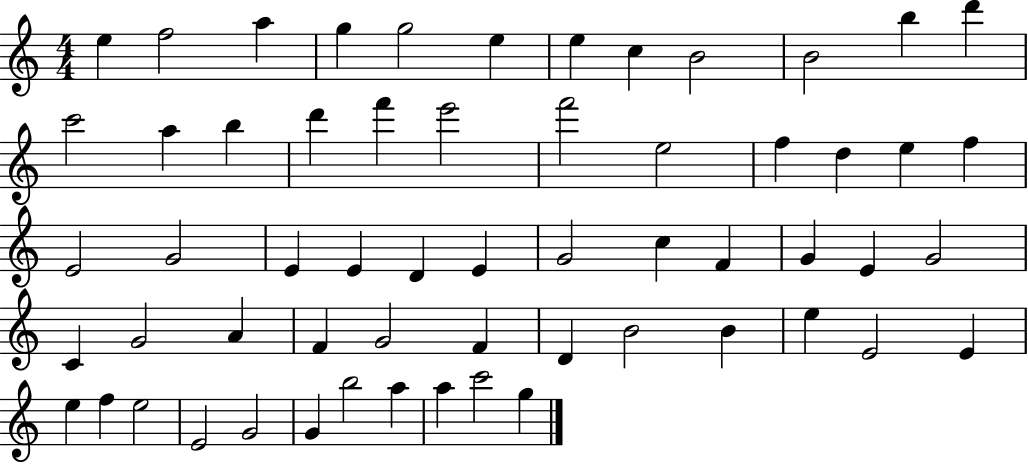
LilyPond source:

{
  \clef treble
  \numericTimeSignature
  \time 4/4
  \key c \major
  e''4 f''2 a''4 | g''4 g''2 e''4 | e''4 c''4 b'2 | b'2 b''4 d'''4 | \break c'''2 a''4 b''4 | d'''4 f'''4 e'''2 | f'''2 e''2 | f''4 d''4 e''4 f''4 | \break e'2 g'2 | e'4 e'4 d'4 e'4 | g'2 c''4 f'4 | g'4 e'4 g'2 | \break c'4 g'2 a'4 | f'4 g'2 f'4 | d'4 b'2 b'4 | e''4 e'2 e'4 | \break e''4 f''4 e''2 | e'2 g'2 | g'4 b''2 a''4 | a''4 c'''2 g''4 | \break \bar "|."
}